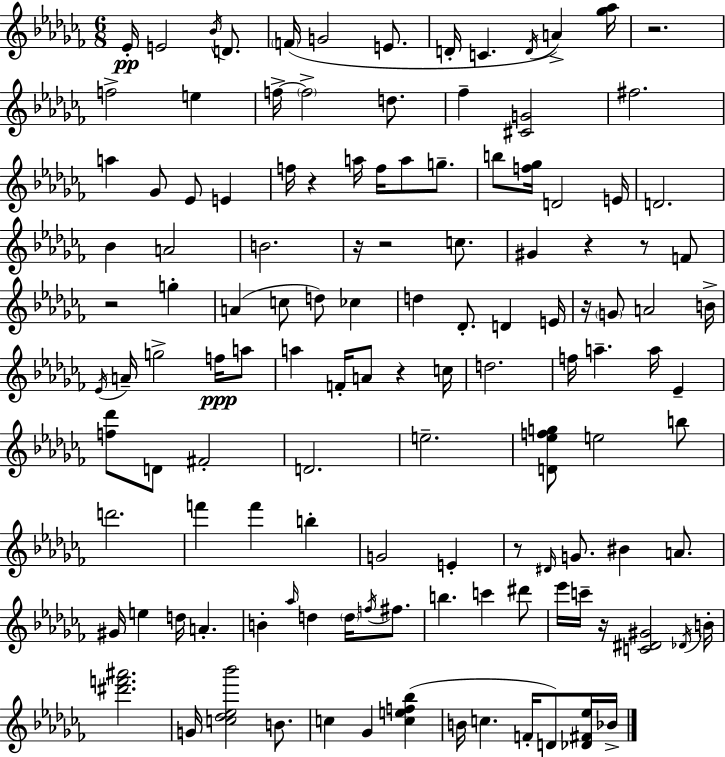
{
  \clef treble
  \numericTimeSignature
  \time 6/8
  \key aes \minor
  ees'16-.\pp e'2 \acciaccatura { bes'16 } d'8. | \parenthesize f'16( g'2 e'8. | d'16-. c'4. \acciaccatura { d'16 }) a'4-> <ges'' aes''>16 | r2. | \break f''2-> e''4 | f''16->~ \parenthesize f''2-> d''8. | fes''4-- <cis' g'>2 | fis''2. | \break a''4 ges'8 ees'8 e'4 | f''16 r4 a''16 f''16 a''8 g''8.-- | b''8 <f'' ges''>16 d'2 e'16 | d'2. | \break bes'4 a'2 | b'2. | r16 r2 c''8. | gis'4 r4 r8 f'8 | \break r2 g''4-. | a'4( c''8 d''8) ces''4 | d''4 des'8.-. d'4 e'16 | r16 \parenthesize g'8 a'2 b'16-> | \break \acciaccatura { ees'16 } a'16-- g''2-> f''16\ppp a''8 | a''4 f'16-. a'8 r4 c''16 | d''2. | f''16 a''4.-- a''16 ees'4-- | \break <f'' des'''>8 d'8 fis'2-. | d'2. | e''2.-- | <d' ees'' f'' g''>8 e''2 b''8 | \break d'''2. | f'''4 f'''4 b''4-. | g'2 e'4-. | r8 \grace { dis'16 } g'8. bis'4 a'8. | \break gis'16 e''4 d''16 a'4.-. | b'4-. \grace { aes''16 } d''4 \parenthesize d''16 \acciaccatura { f''16 } fis''8. | b''4. c'''4 dis'''8 | ees'''16 c'''16-- r16 <c' dis' gis'>2 \acciaccatura { des'16 } b'16-. | \break <dis''' f''' ais'''>2. | g'16 <c'' des'' ees'' bes'''>2 b'8. | c''4 ges'4 <c'' e'' f'' bes''>4( | b'16 c''4. f'16-. d'8) <des' fis' ees''>16 bes'16-> | \break \bar "|."
}